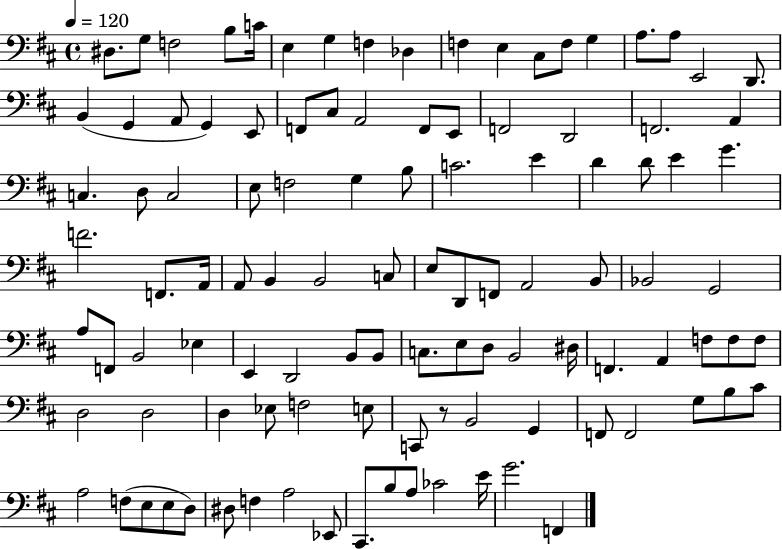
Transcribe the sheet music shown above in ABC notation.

X:1
T:
M:C
L:1/8
Q:1/4=120
K:D clef=bass
^D,3/2 G, =F,4 B, =C/2 | E,2 G,2 =F,2 _D,2 | =F,2 E,2 C, =F, G,2 | A,3/2 A, E,,4 D,,3/2 |
(B,,2 G,,2 A,, G,,2) E,, | =F,, C, A,,4 =F,, E,, | =F,,4 D,,4 | =F,,6 A,,2 |
=C,3 D, =C,4 | E, =F,4 G,2 B, | =C6 E2 | D2 D E2 G3 |
=F6 =F,,3/2 A,,/2 | A,, B,,2 B,,4 =C, | E, D,, =F,, A,,4 B,, | _B,,4 G,,4 |
A, =F,, B,,4 _E,2 | E,,2 D,,4 B,, B,, | =C,3/2 E, D, B,,4 ^D,/2 | =F,,3 A,,2 =F, =F, =F, |
D,4 D,4 | D,2 _E, =F,4 =E, | =C,, z B,,4 G,,2 | =F,, =F,,4 G, B, C |
A,4 (=F, E, E, D,) | ^D, =F,2 A,4 _E,, | C,,3/2 B, A, _C4 E/2 | G6 =F,,2 |]